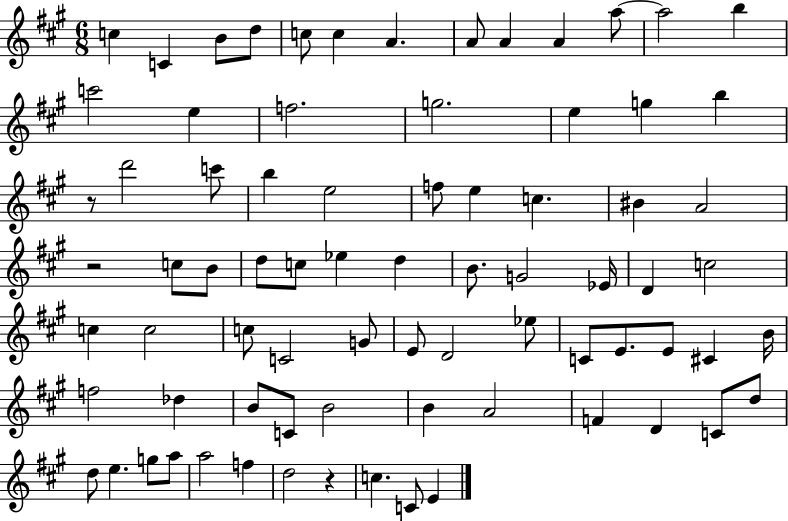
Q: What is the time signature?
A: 6/8